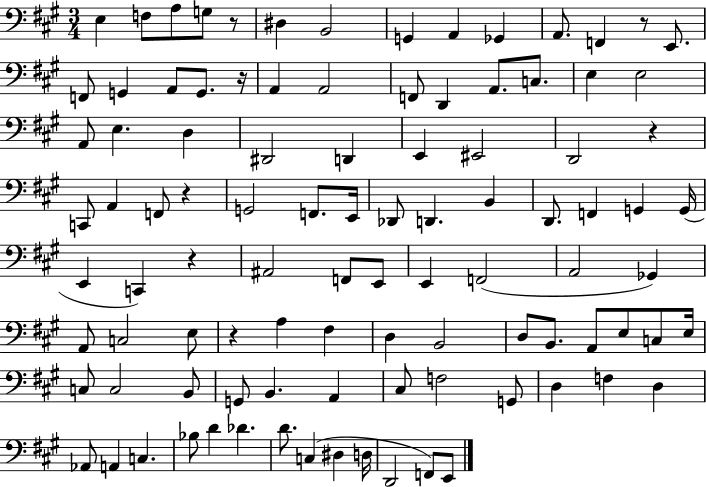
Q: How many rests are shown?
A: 7